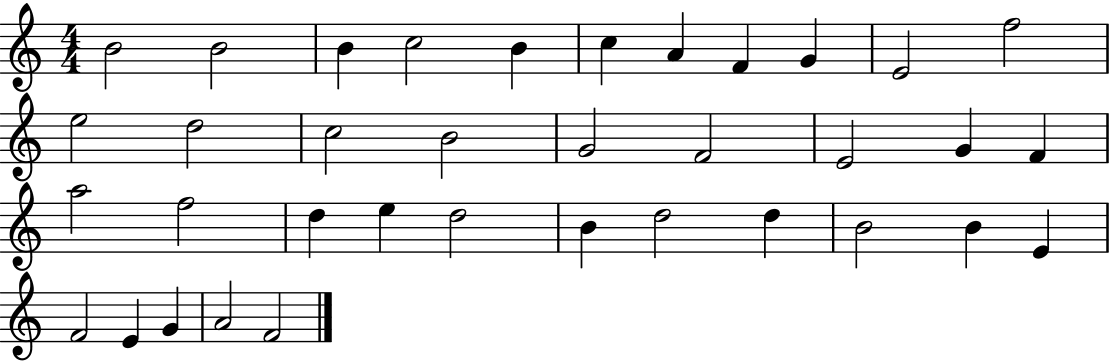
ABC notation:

X:1
T:
M:4/4
L:1/8
K:C
B4 B4 | B2 c4 B2 | c2 A2 F2 G2 | E4 f4 |
e4 d4 | c4 B4 | G4 F4 | E4 G2 F2 |
a4 f4 | d2 e2 d4 | B2 d4 d2 | B4 B2 E2 |
F4 E2 G2 | A4 F4 |]